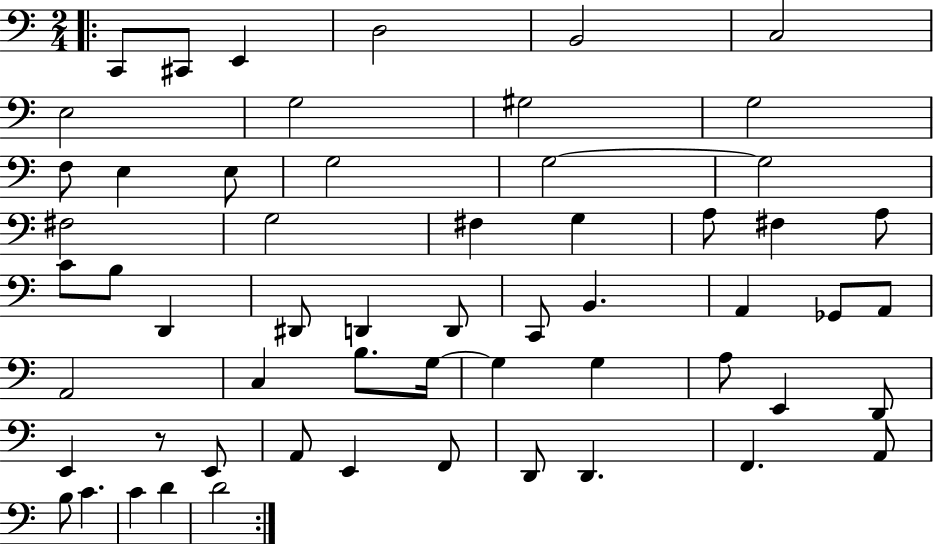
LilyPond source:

{
  \clef bass
  \numericTimeSignature
  \time 2/4
  \key c \major
  \repeat volta 2 { \bar ".|:" c,8 cis,8 e,4 | d2 | b,2 | c2 | \break e2 | g2 | gis2 | g2 | \break f8 e4 e8 | g2 | g2~ | g2 | \break fis2 | g2 | fis4 g4 | a8 fis4 a8 | \break c'8 b8 d,4 | dis,8 d,4 d,8 | c,8 b,4. | a,4 ges,8 a,8 | \break a,2 | c4 b8. g16~ | g4 g4 | a8 e,4 d,8 | \break e,4 r8 e,8 | a,8 e,4 f,8 | d,8 d,4. | f,4. a,8 | \break b8 c'4. | c'4 d'4 | d'2 | }
}